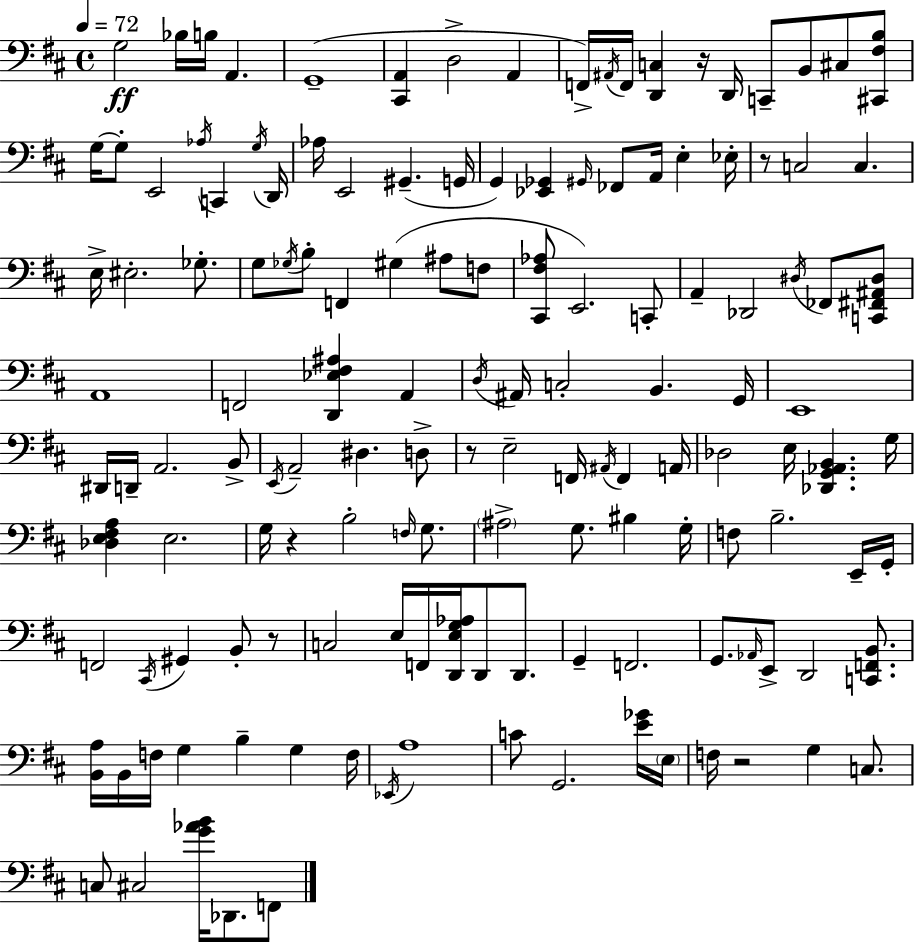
{
  \clef bass
  \time 4/4
  \defaultTimeSignature
  \key d \major
  \tempo 4 = 72
  g2\ff bes16 b16 a,4. | g,1--( | <cis, a,>4 d2-> a,4 | f,16->) \acciaccatura { ais,16 } f,16 <d, c>4 r16 d,16 c,8-- b,8 cis8 <cis, fis b>8 | \break g16~ g8-. e,2 \acciaccatura { aes16 } c,4 \acciaccatura { g16 } d,16 | aes16 e,2 gis,4.--( g,16 | g,4) <ees, ges,>4 \grace { gis,16 } fes,8 a,16 e4-. ees16-. | r8 c2 c4. | \break e16-> eis2.-. ges8.-. | g8 \acciaccatura { ges16 } b8-. f,4 gis4( ais8 f8 | <cis, fis aes>8 e,2.) c,8-. | a,4-- des,2 \acciaccatura { dis16 } fes,8 <c, fis, ais, dis>8 | \break a,1 | f,2 <d, ees fis ais>4 a,4 | \acciaccatura { d16 } ais,16 c2-. b,4. g,16 | e,1 | \break dis,16 d,16-- a,2. b,8-> | \acciaccatura { e,16 } a,2-- dis4. d8-> | r8 e2-- f,16 \acciaccatura { ais,16 } f,4 a,16 | des2 e16 <des, g, aes, b,>4. g16 | \break <des e fis a>4 e2. | g16 r4 b2-. \grace { f16 } g8. | \parenthesize ais2-> g8. bis4 g16-. | f8 b2.-- e,16-- g,16-. | \break f,2 \acciaccatura { cis,16 } gis,4 b,8-. r8 | c2 e16 f,16 <d, e g aes>16 d,8 d,8. | g,4-- f,2. | g,8. \grace { aes,16 } e,8-> d,2 <c, f, b,>8. | \break <b, a>16 b,16 f16 g4 b4-- g4 f16 | \acciaccatura { ees,16 } a1 | c'8 g,2. <e' ges'>16 \parenthesize e16 | f16 r2 g4 c8. | \break c8 cis2 <g' aes' b'>16 des,8. f,8 | \bar "|."
}